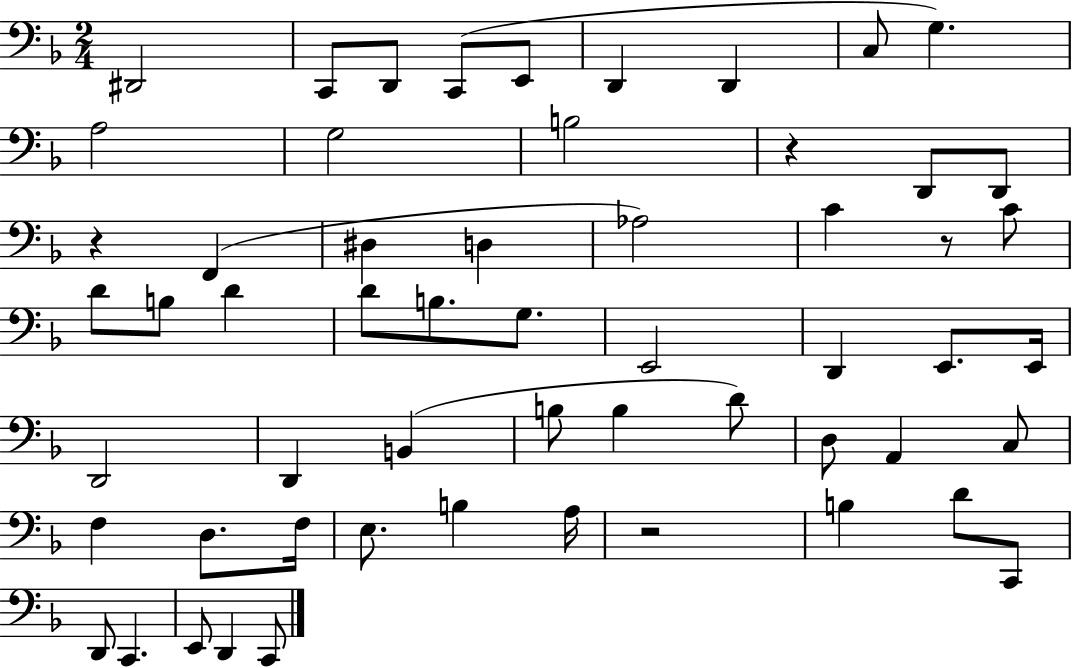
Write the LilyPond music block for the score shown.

{
  \clef bass
  \numericTimeSignature
  \time 2/4
  \key f \major
  dis,2 | c,8 d,8 c,8( e,8 | d,4 d,4 | c8 g4.) | \break a2 | g2 | b2 | r4 d,8 d,8 | \break r4 f,4( | dis4 d4 | aes2) | c'4 r8 c'8 | \break d'8 b8 d'4 | d'8 b8. g8. | e,2 | d,4 e,8. e,16 | \break d,2 | d,4 b,4( | b8 b4 d'8) | d8 a,4 c8 | \break f4 d8. f16 | e8. b4 a16 | r2 | b4 d'8 c,8 | \break d,8 c,4. | e,8 d,4 c,8 | \bar "|."
}